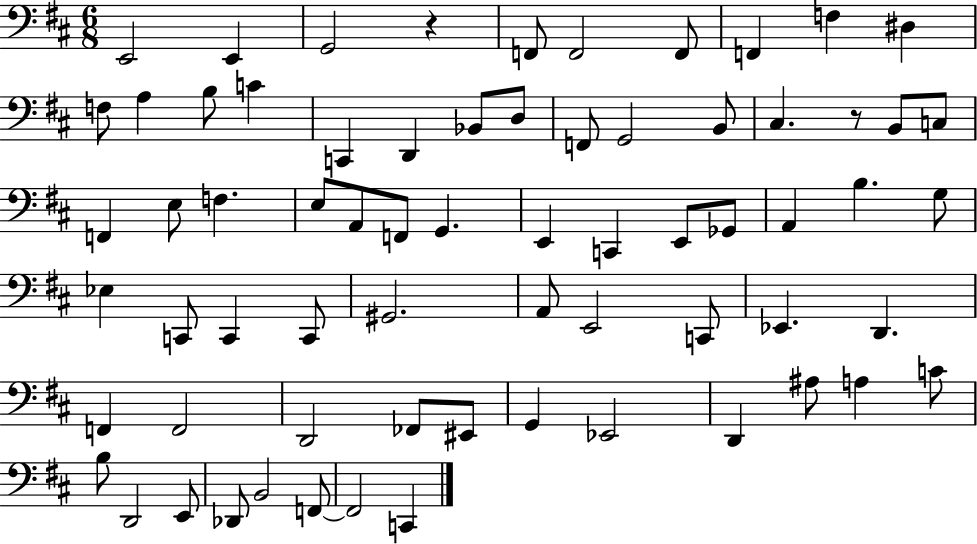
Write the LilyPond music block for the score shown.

{
  \clef bass
  \numericTimeSignature
  \time 6/8
  \key d \major
  e,2 e,4 | g,2 r4 | f,8 f,2 f,8 | f,4 f4 dis4 | \break f8 a4 b8 c'4 | c,4 d,4 bes,8 d8 | f,8 g,2 b,8 | cis4. r8 b,8 c8 | \break f,4 e8 f4. | e8 a,8 f,8 g,4. | e,4 c,4 e,8 ges,8 | a,4 b4. g8 | \break ees4 c,8 c,4 c,8 | gis,2. | a,8 e,2 c,8 | ees,4. d,4. | \break f,4 f,2 | d,2 fes,8 eis,8 | g,4 ees,2 | d,4 ais8 a4 c'8 | \break b8 d,2 e,8 | des,8 b,2 f,8~ | f,2 c,4 | \bar "|."
}